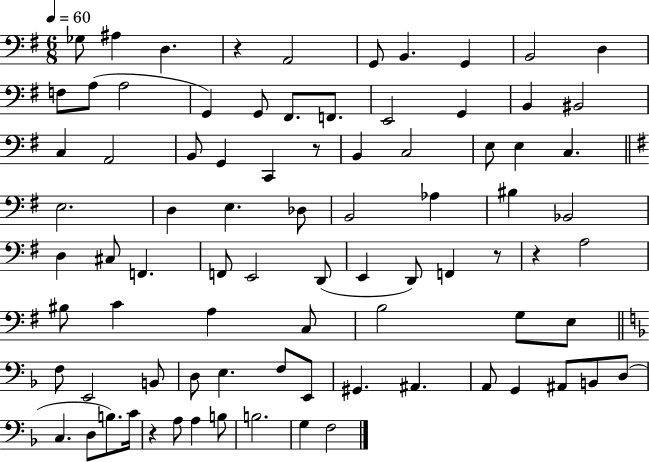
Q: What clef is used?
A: bass